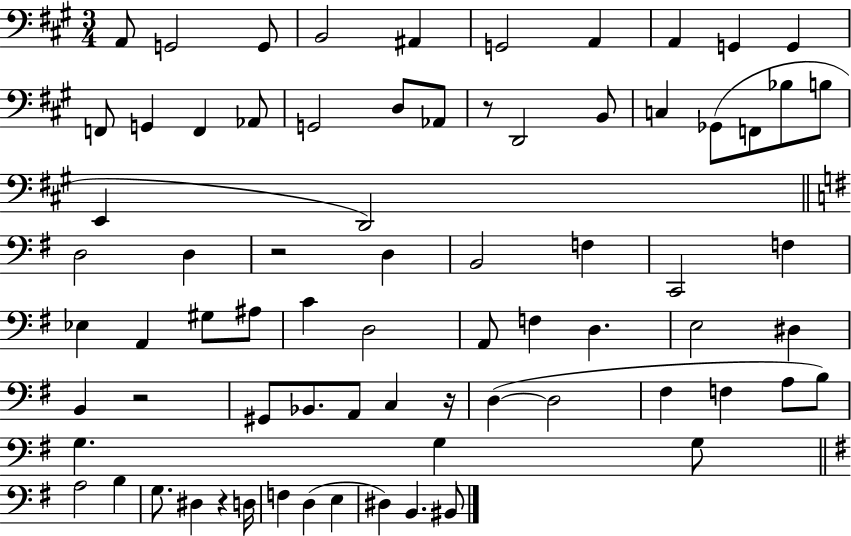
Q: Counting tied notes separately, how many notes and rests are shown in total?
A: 74